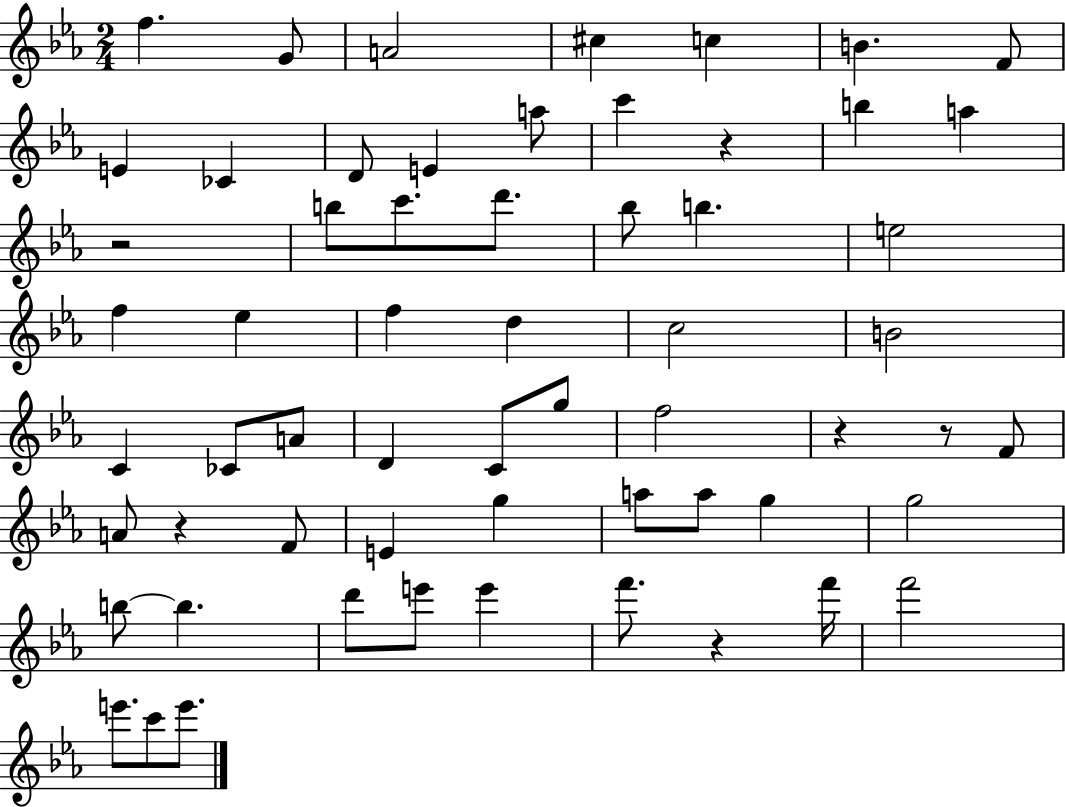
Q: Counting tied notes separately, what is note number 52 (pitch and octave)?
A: E6